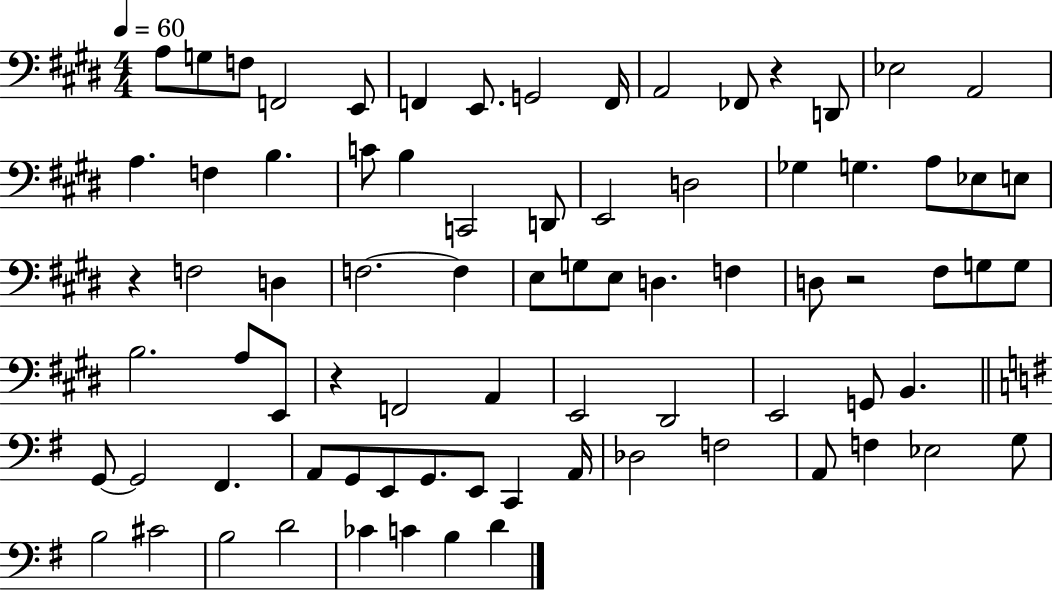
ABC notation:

X:1
T:
M:4/4
L:1/8
Q:1/4=60
K:E clef=bass
A, =G, =F, =F,,4 E,, | =F,,2 E,,3/2 =G,,4 =F,,/2 | A,,4 _F,, z2 =D,, | _E,4 A,,4 |
A,3 =F,2 B,3 | =C B,2 =C,,4 =D,, | E,,4 =D,4 | _G,2 =G,3 A, _E, =E, |
z2 =F,4 =D,2 | =F,6- =F,2 | E, =G, E, =D,3 =F,2 | =D, z4 F, =G, =G, |
B,6 A, E,, | z2 =F,,4 A,,2 | E,,4 D,,4 | E,,4 =G,, B,,3 ||
K:Em clef=bass
G,,- G,,4 F,,3 | A,, G,, E,, G,,3/2 E,, C,,2 A,,/2 | _D,4 =F,4 | A,, =F,2 _E,4 G, |
B,4 ^C4 | B,4 D4 | _C2 =C2 B,2 D2 |]